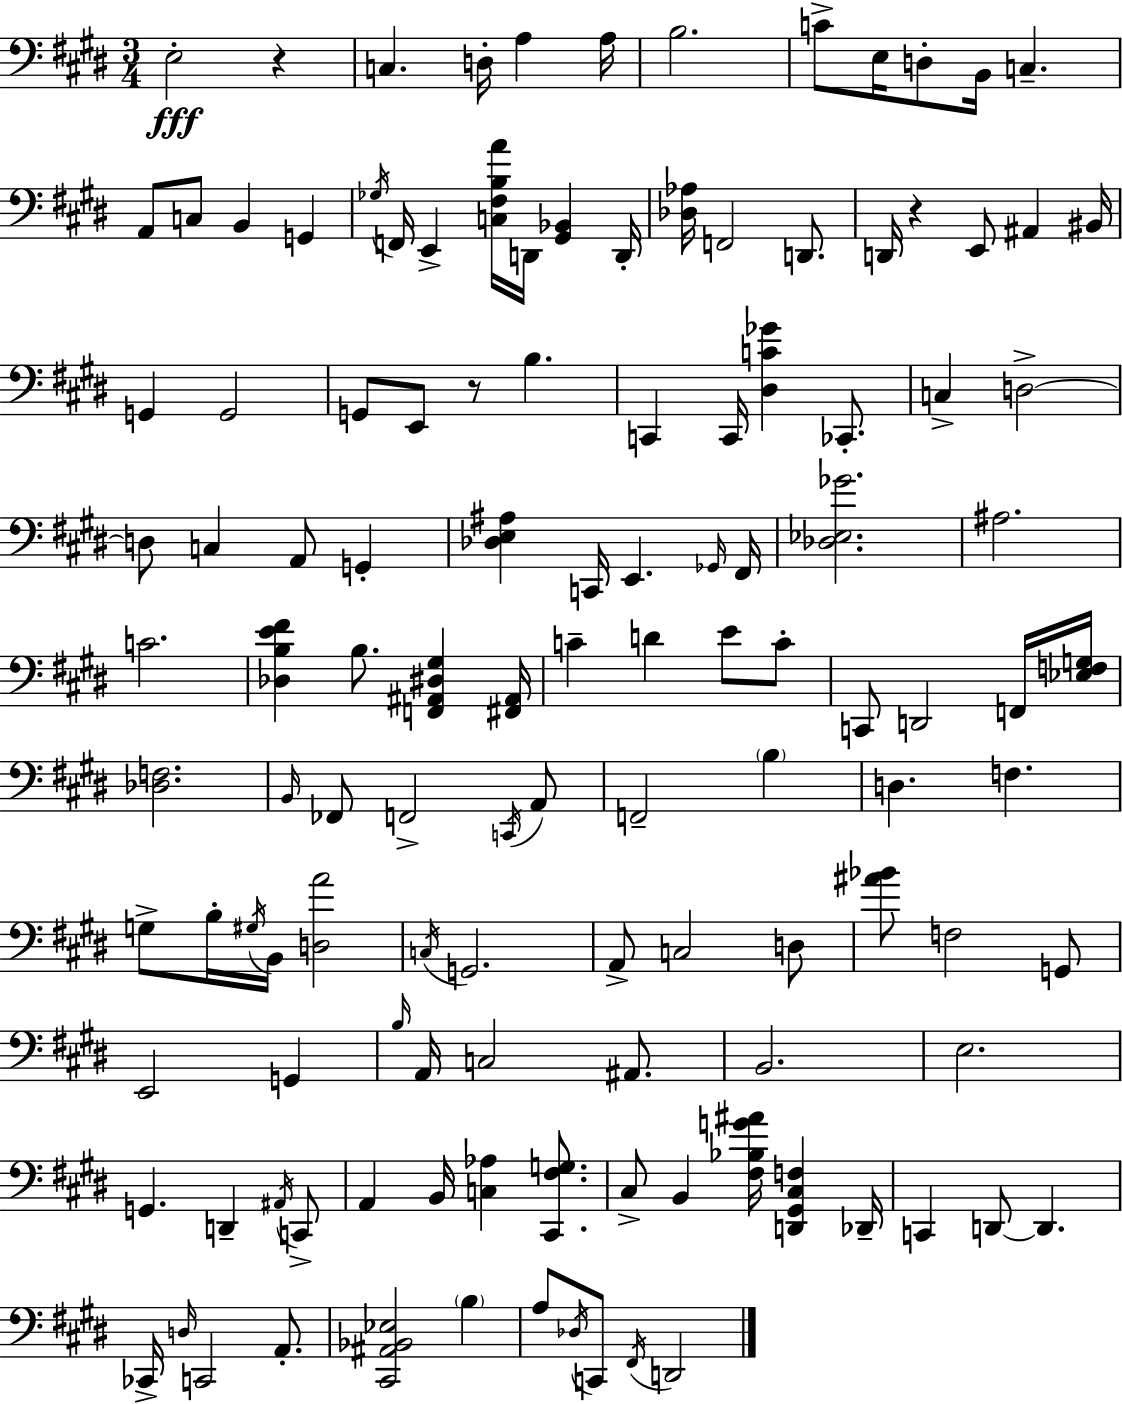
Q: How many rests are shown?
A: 3